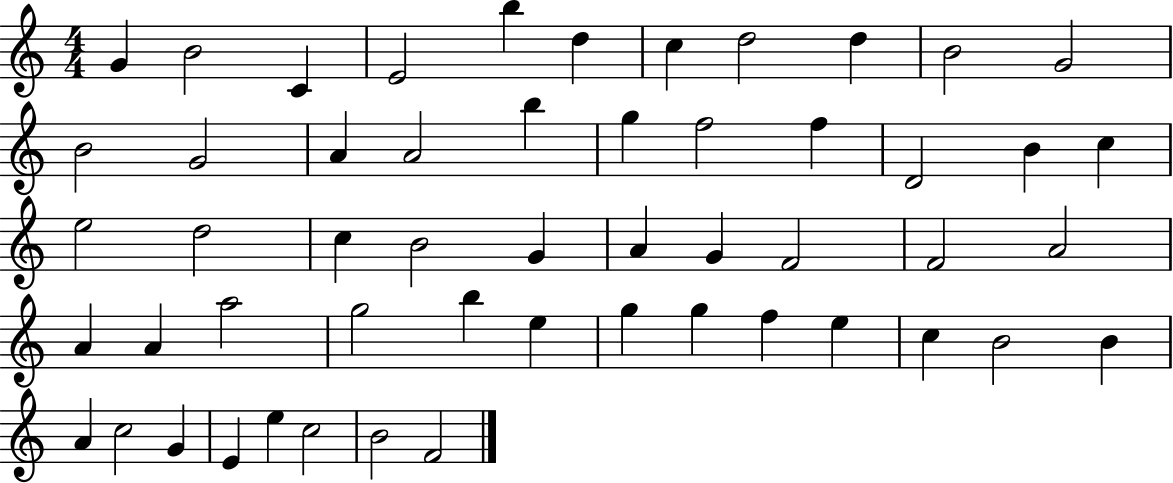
{
  \clef treble
  \numericTimeSignature
  \time 4/4
  \key c \major
  g'4 b'2 c'4 | e'2 b''4 d''4 | c''4 d''2 d''4 | b'2 g'2 | \break b'2 g'2 | a'4 a'2 b''4 | g''4 f''2 f''4 | d'2 b'4 c''4 | \break e''2 d''2 | c''4 b'2 g'4 | a'4 g'4 f'2 | f'2 a'2 | \break a'4 a'4 a''2 | g''2 b''4 e''4 | g''4 g''4 f''4 e''4 | c''4 b'2 b'4 | \break a'4 c''2 g'4 | e'4 e''4 c''2 | b'2 f'2 | \bar "|."
}